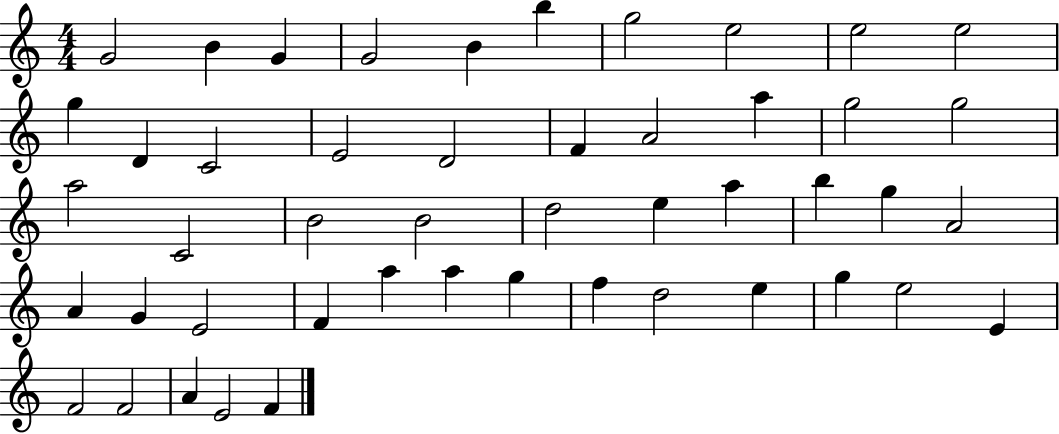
G4/h B4/q G4/q G4/h B4/q B5/q G5/h E5/h E5/h E5/h G5/q D4/q C4/h E4/h D4/h F4/q A4/h A5/q G5/h G5/h A5/h C4/h B4/h B4/h D5/h E5/q A5/q B5/q G5/q A4/h A4/q G4/q E4/h F4/q A5/q A5/q G5/q F5/q D5/h E5/q G5/q E5/h E4/q F4/h F4/h A4/q E4/h F4/q